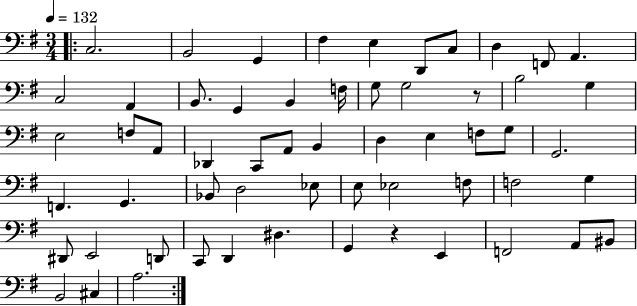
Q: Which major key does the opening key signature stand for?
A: G major